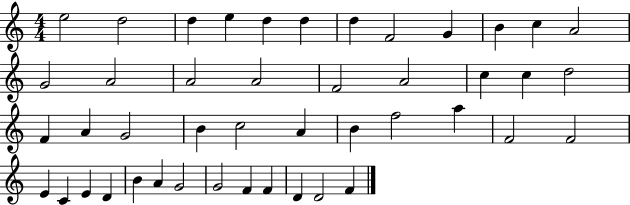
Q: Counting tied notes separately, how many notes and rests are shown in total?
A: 45